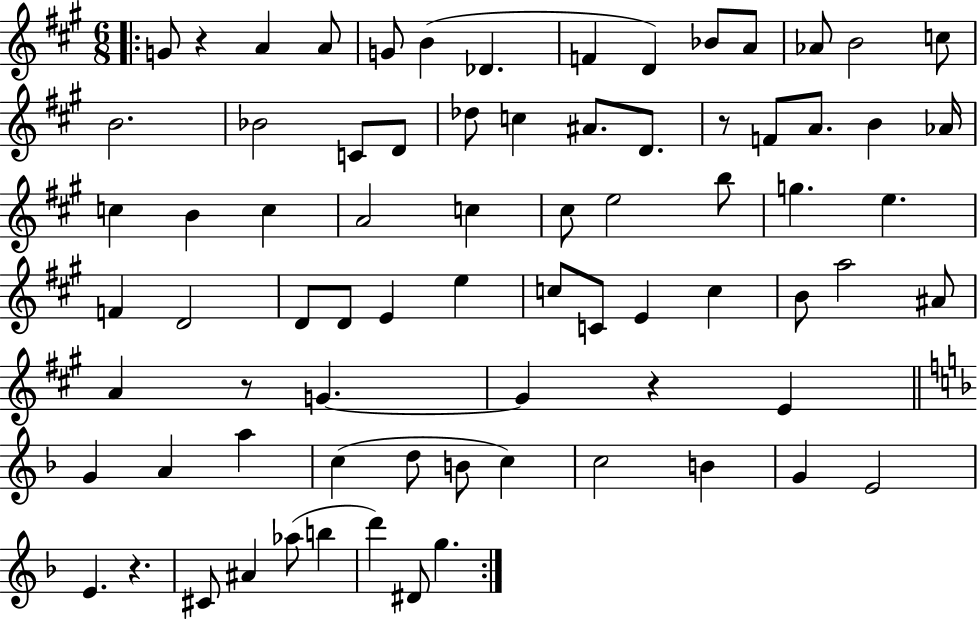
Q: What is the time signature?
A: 6/8